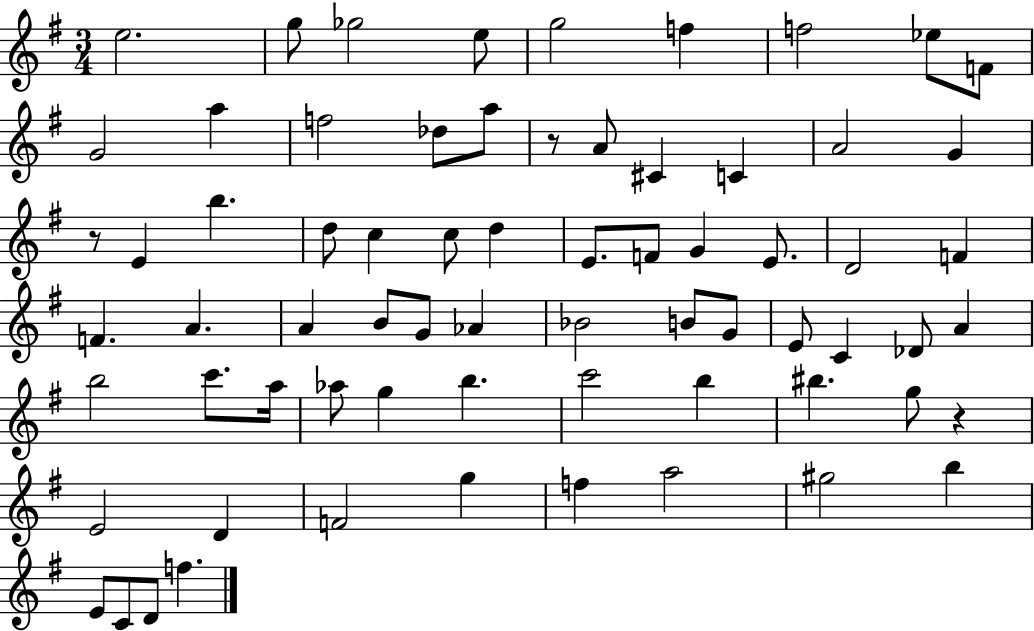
E5/h. G5/e Gb5/h E5/e G5/h F5/q F5/h Eb5/e F4/e G4/h A5/q F5/h Db5/e A5/e R/e A4/e C#4/q C4/q A4/h G4/q R/e E4/q B5/q. D5/e C5/q C5/e D5/q E4/e. F4/e G4/q E4/e. D4/h F4/q F4/q. A4/q. A4/q B4/e G4/e Ab4/q Bb4/h B4/e G4/e E4/e C4/q Db4/e A4/q B5/h C6/e. A5/s Ab5/e G5/q B5/q. C6/h B5/q B#5/q. G5/e R/q E4/h D4/q F4/h G5/q F5/q A5/h G#5/h B5/q E4/e C4/e D4/e F5/q.